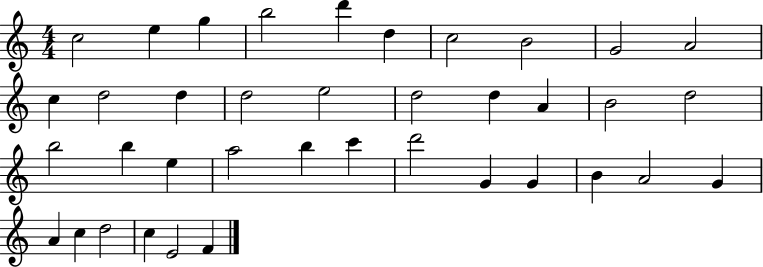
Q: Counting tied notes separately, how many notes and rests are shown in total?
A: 38